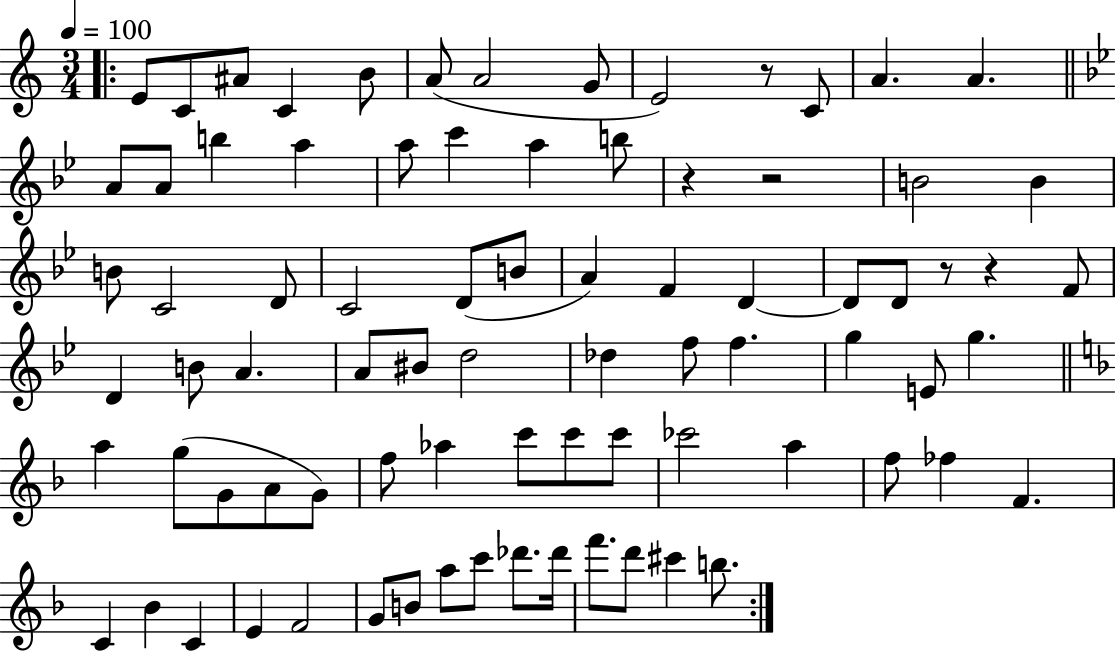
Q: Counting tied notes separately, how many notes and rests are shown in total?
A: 81